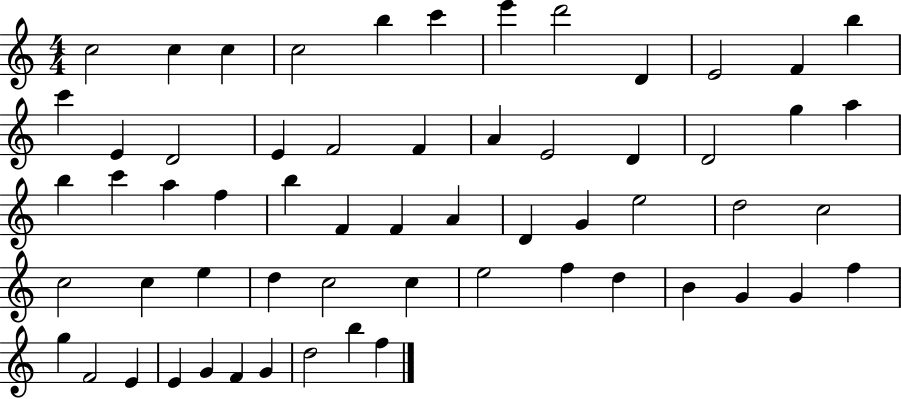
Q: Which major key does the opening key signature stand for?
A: C major